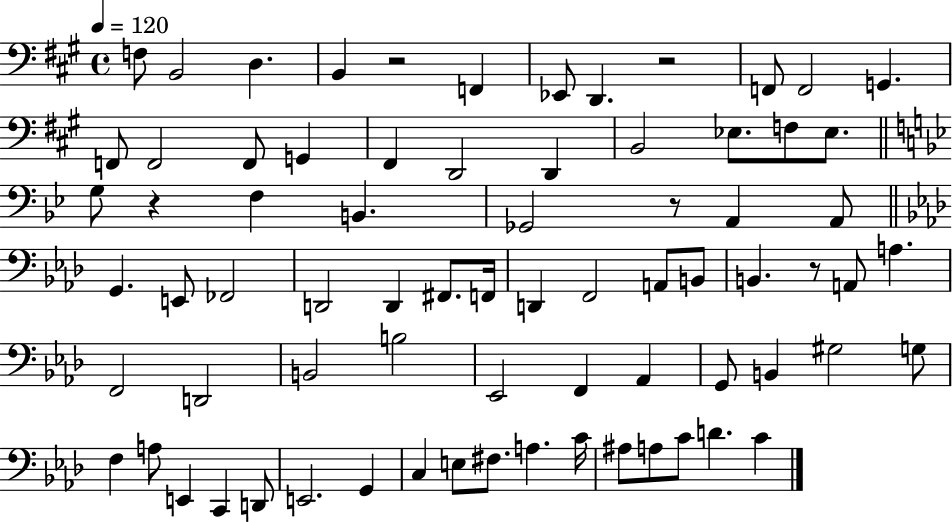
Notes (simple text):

F3/e B2/h D3/q. B2/q R/h F2/q Eb2/e D2/q. R/h F2/e F2/h G2/q. F2/e F2/h F2/e G2/q F#2/q D2/h D2/q B2/h Eb3/e. F3/e Eb3/e. G3/e R/q F3/q B2/q. Gb2/h R/e A2/q A2/e G2/q. E2/e Fb2/h D2/h D2/q F#2/e. F2/s D2/q F2/h A2/e B2/e B2/q. R/e A2/e A3/q. F2/h D2/h B2/h B3/h Eb2/h F2/q Ab2/q G2/e B2/q G#3/h G3/e F3/q A3/e E2/q C2/q D2/e E2/h. G2/q C3/q E3/e F#3/e. A3/q. C4/s A#3/e A3/e C4/e D4/q. C4/q